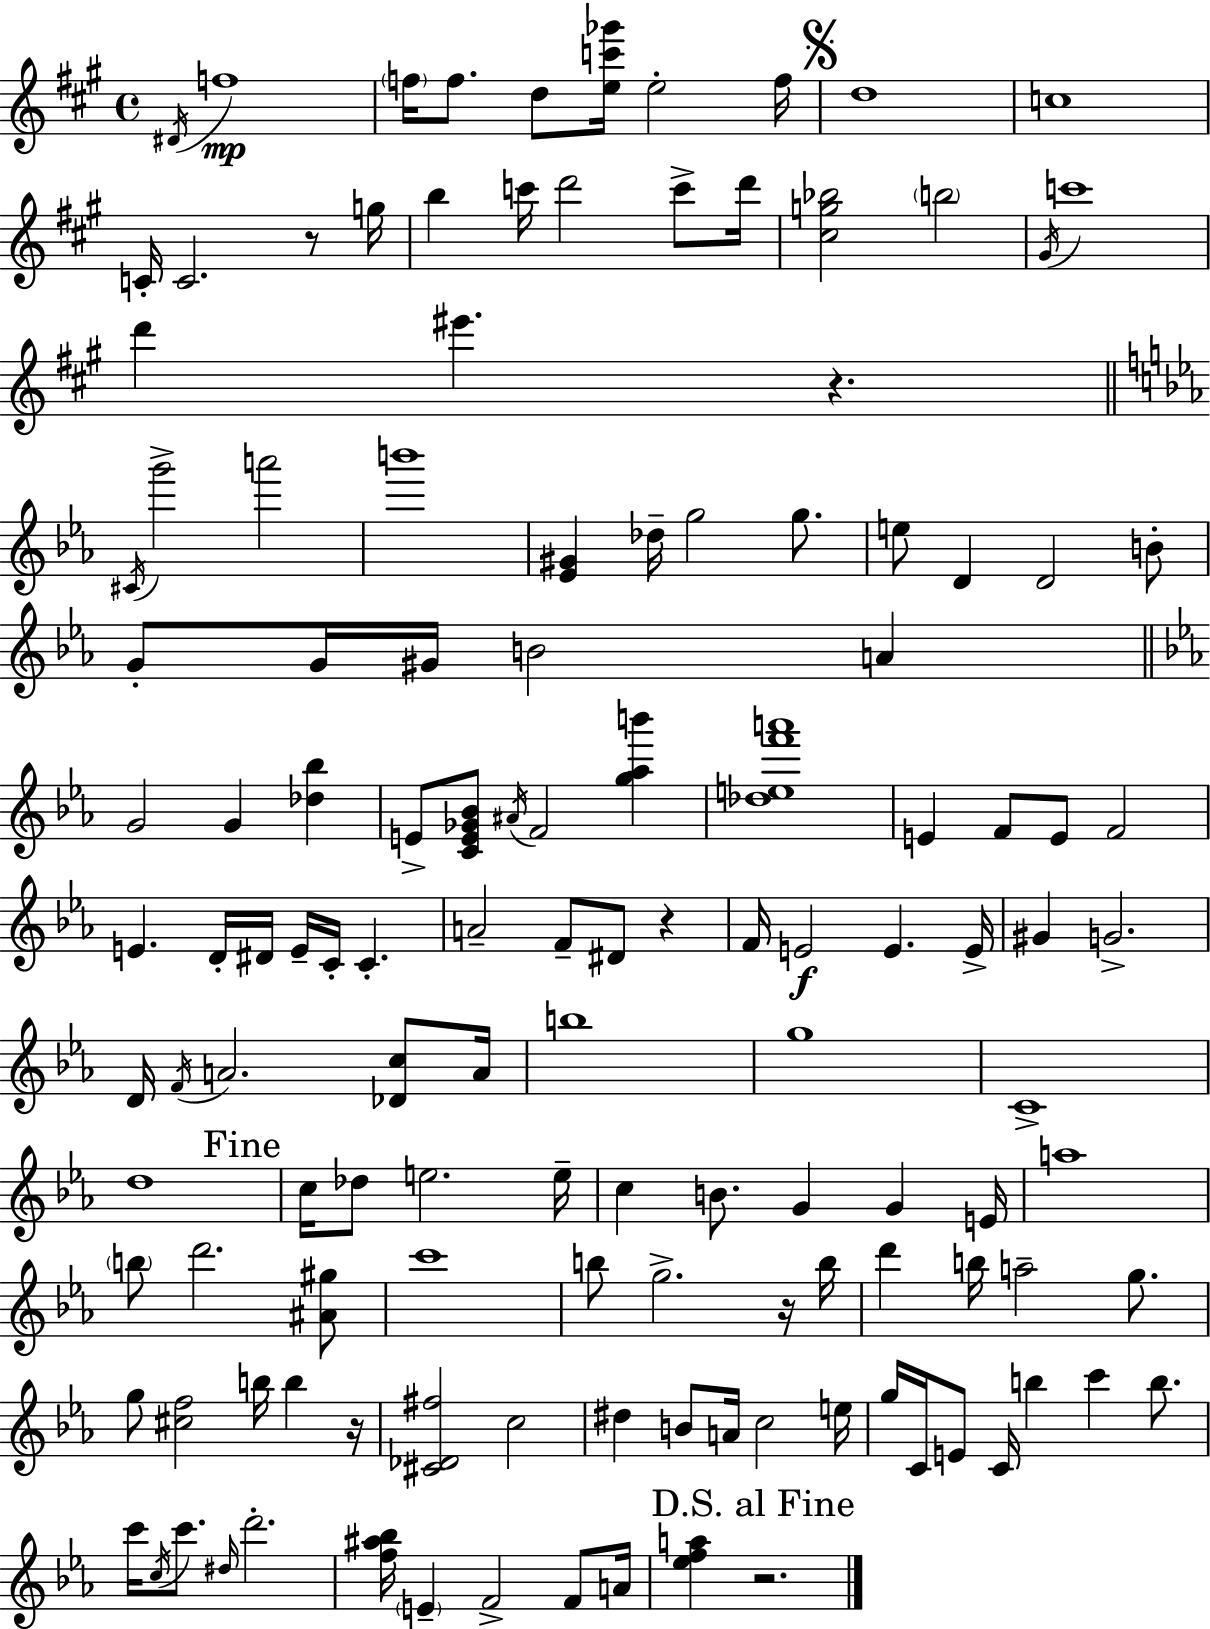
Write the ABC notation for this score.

X:1
T:
M:C
L:1/8
K:A
{/^D/2} !mp!=f8 | =f/2 =f3/2 d [e=c'_g']/2 .e4 =f/2 !segno!| d8 | =c8 |
.=C/2 =C6 z =g/2 | b2 =c'/2 d'4 !accent!=c' d'/2 | [c=g_b]4 =b4 | {/G/2} =c'8 |
d'2 ^e'3 z3 ||
K:Eb
{/^C/2} !accent!g'4 =a'4 | =b'8 | [E^G]2 !tenuto!_d/2 =g4 =g3/2 | =e D2 D4 .=B |
.G G/2 ^G/2 =B4 =A2 ||
K:Eb
G4 G2 [_db]2 | !accent!=E [C=E_GB] {/^A/2} F4 [=g_a=b']2 | [_d=ef'=a']8 | =E2 F =E F4 |
=E3 .D/2 ^D/2 !tenuto!=E/2 .C/2 .C3 | !tenuto!=A4 !tenuto!F ^D z2 | F/2 !f!=E4 =E3 !accent!=E/2 | ^G2 !accent!=G6 |
D/2 {/F/2} =A6 [_Dc] =A/2 | =b8 | g8 | !accent!C8 |
d8 "^Fine"| c/2 _d =e6 !tenuto!=e/2 | c2 =B3/2 G2 G2 =E/2 | =a8 |
=b d'6 [^A^g] | c'8 | =b !accent!g6 z/2 =b/2 | d'2 =b/2 !tenuto!=a4 g3/2 |
g [^cf]4 =b/2 =b2 z/2 | [^C_D^f]4 =c4 | ^d2 =B =A/2 c4 =e/2 | g/2 C/2 =E C/2 =b2 c'2 =b3/2 |
c'/2 {/c/2} c'3/2 {^d/2} .=d'6 | [f^ab]/2 !tenuto!=E2 !accent!F4 F =A/2 | [ef=a]2 z6 "^D.S. al Fine"|]